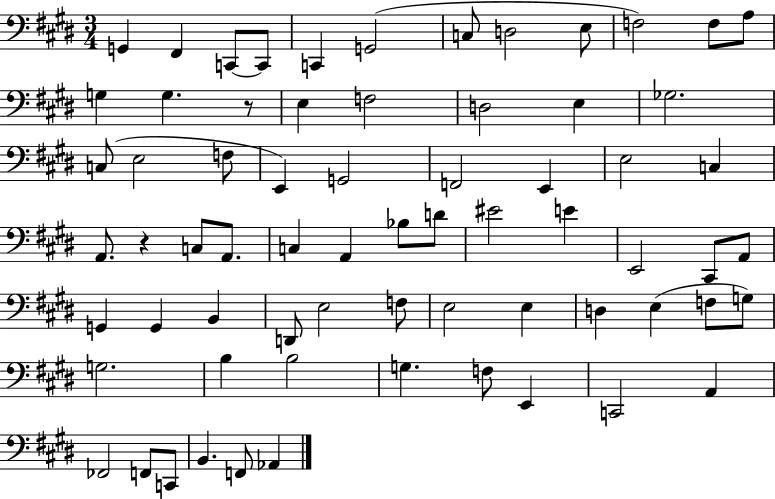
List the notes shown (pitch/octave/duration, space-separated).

G2/q F#2/q C2/e C2/e C2/q G2/h C3/e D3/h E3/e F3/h F3/e A3/e G3/q G3/q. R/e E3/q F3/h D3/h E3/q Gb3/h. C3/e E3/h F3/e E2/q G2/h F2/h E2/q E3/h C3/q A2/e. R/q C3/e A2/e. C3/q A2/q Bb3/e D4/e E#4/h E4/q E2/h C#2/e A2/e G2/q G2/q B2/q D2/e E3/h F3/e E3/h E3/q D3/q E3/q F3/e G3/e G3/h. B3/q B3/h G3/q. F3/e E2/q C2/h A2/q Fb2/h F2/e C2/e B2/q. F2/e Ab2/q